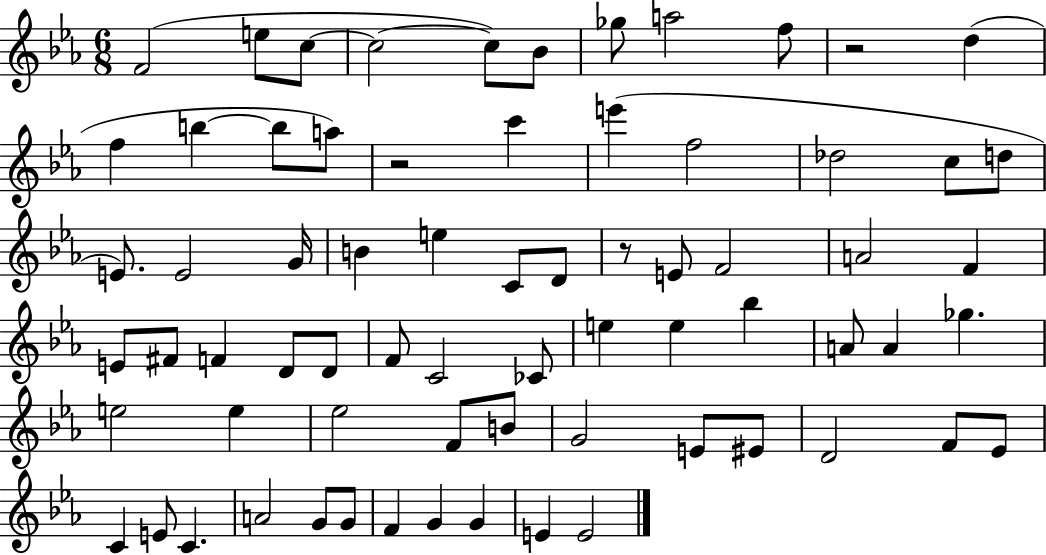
{
  \clef treble
  \numericTimeSignature
  \time 6/8
  \key ees \major
  f'2( e''8 c''8~ | c''2~ c''8) bes'8 | ges''8 a''2 f''8 | r2 d''4( | \break f''4 b''4~ b''8 a''8) | r2 c'''4 | e'''4( f''2 | des''2 c''8 d''8 | \break e'8.) e'2 g'16 | b'4 e''4 c'8 d'8 | r8 e'8 f'2 | a'2 f'4 | \break e'8 fis'8 f'4 d'8 d'8 | f'8 c'2 ces'8 | e''4 e''4 bes''4 | a'8 a'4 ges''4. | \break e''2 e''4 | ees''2 f'8 b'8 | g'2 e'8 eis'8 | d'2 f'8 ees'8 | \break c'4 e'8 c'4. | a'2 g'8 g'8 | f'4 g'4 g'4 | e'4 e'2 | \break \bar "|."
}